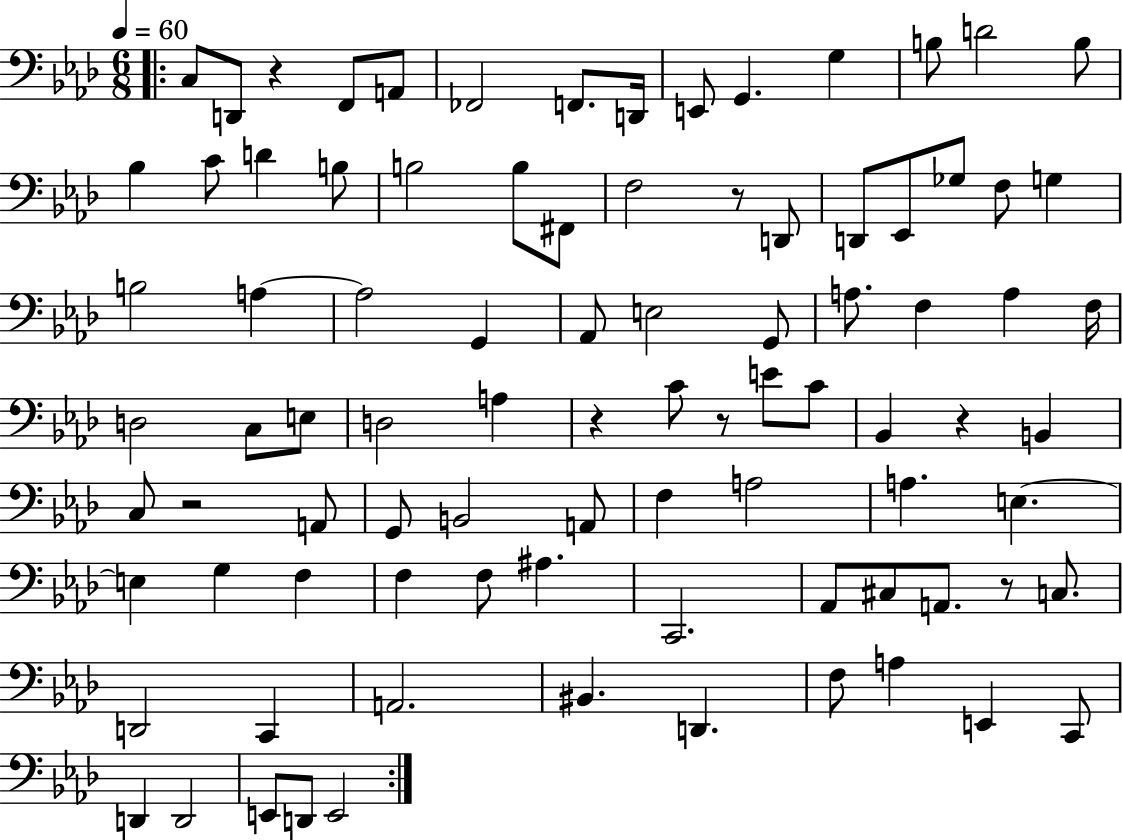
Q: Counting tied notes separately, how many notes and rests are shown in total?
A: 89